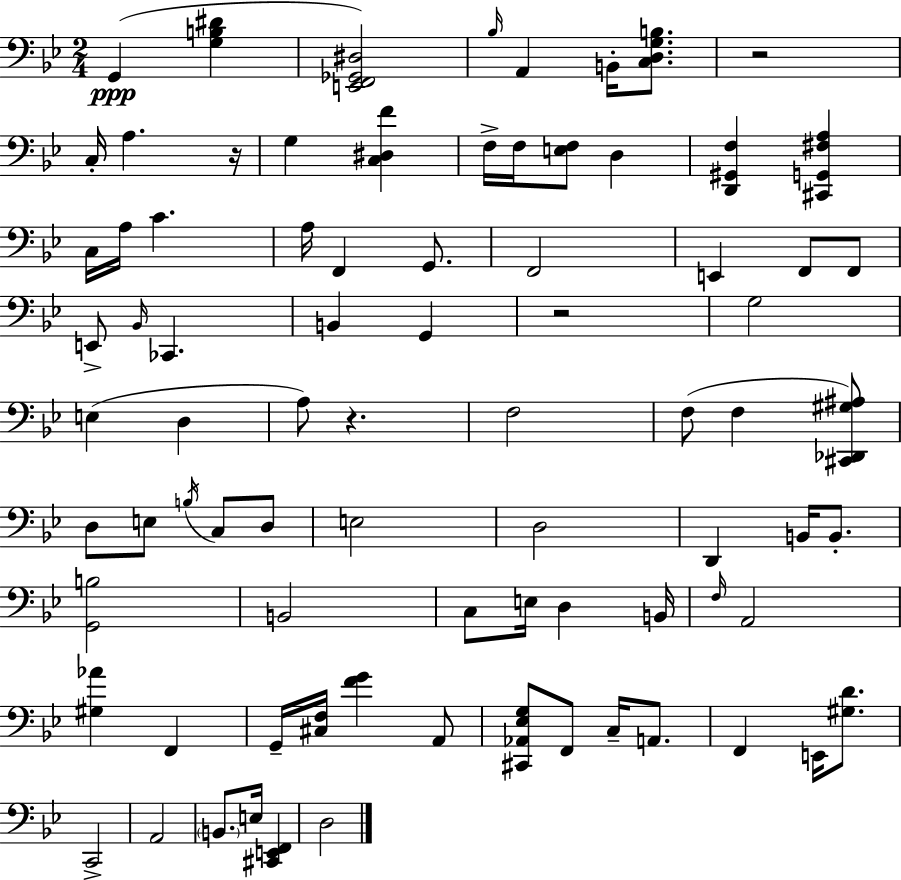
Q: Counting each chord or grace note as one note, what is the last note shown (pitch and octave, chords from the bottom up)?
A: D3